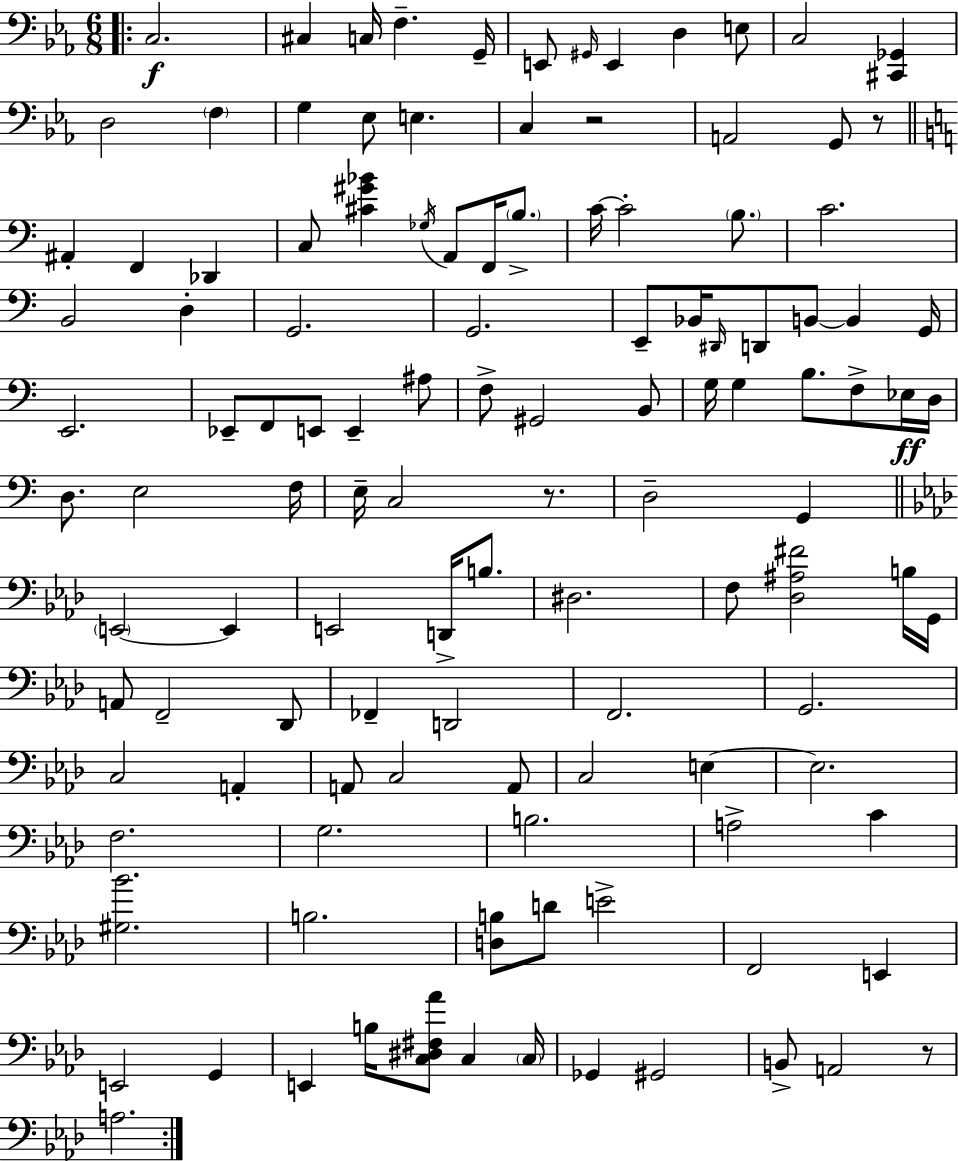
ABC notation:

X:1
T:
M:6/8
L:1/8
K:Eb clef=bass
|: !f!C,6 | ^C,2 =C,/2 !tenuto!F,3 !tenuto!G,,/2 | =E,, {^G,,/2} =E,,2 D,2 =E, | C,4 [^C,,_G,,]2 |
D,4 F,2 | G,2 E, =E,3 | C,2 z4 | =A,,4 G,, z ||
K:C clef=bass
.^A,,2 F,,2 _D,,2 | C, [^C^G_B]2 {/_G,/2} A,, F,,/2 !accent!=B,3/2 | C/2- .C4 B,3/2 | C6 |
B,,4 .D,2 | G,,6 | G,,6 | !tenuto!E,, _B,,/2 {^D,,/2} =D,, =B,,- =B,,2 G,,/2 |
E,,6 | !tenuto!_E,, F,, =E,, !tenuto!=E,,2 ^A, | !accent!F, ^G,,4 B,, | G,/2 G,2 B,3/2 !accent!F, !ff!_E,/2 D,/2 |
D,3/2 E,4 F,/2 | !tenuto!E,/2 C,4 z3/2 | !tenuto!D,4 G,,2 ||
K:Ab clef=bass
=E,,4- =E,,2 | =E,,4 !accent!=D,,/2 =B,3/2 | ^D,6 | F, [D,^A,^F]4 =B,/2 G,,/2 |
=A,, !tenuto!F,,4 D,, | !tenuto!_F,,2 =D,,4 | F,,6 | G,,6 |
C,4 .=A,,2 | =A,, C,4 =A,, | C,4 =E,2- | =E,6 |
F,6 | G,6 | =B,6 | !accent!=A,4 C2 |
[^G,B]6 | =B,6 | [=D,=B,] =D !accent!=E4 | F,,4 =E,,2 |
=E,,4 G,,2 | =E,,2 =B,/2 [C,^D,^F,A] C,2 C,/2 | _G,,2 ^G,,4 | !accent!=B,, =A,,4 z |
=A,6 :|